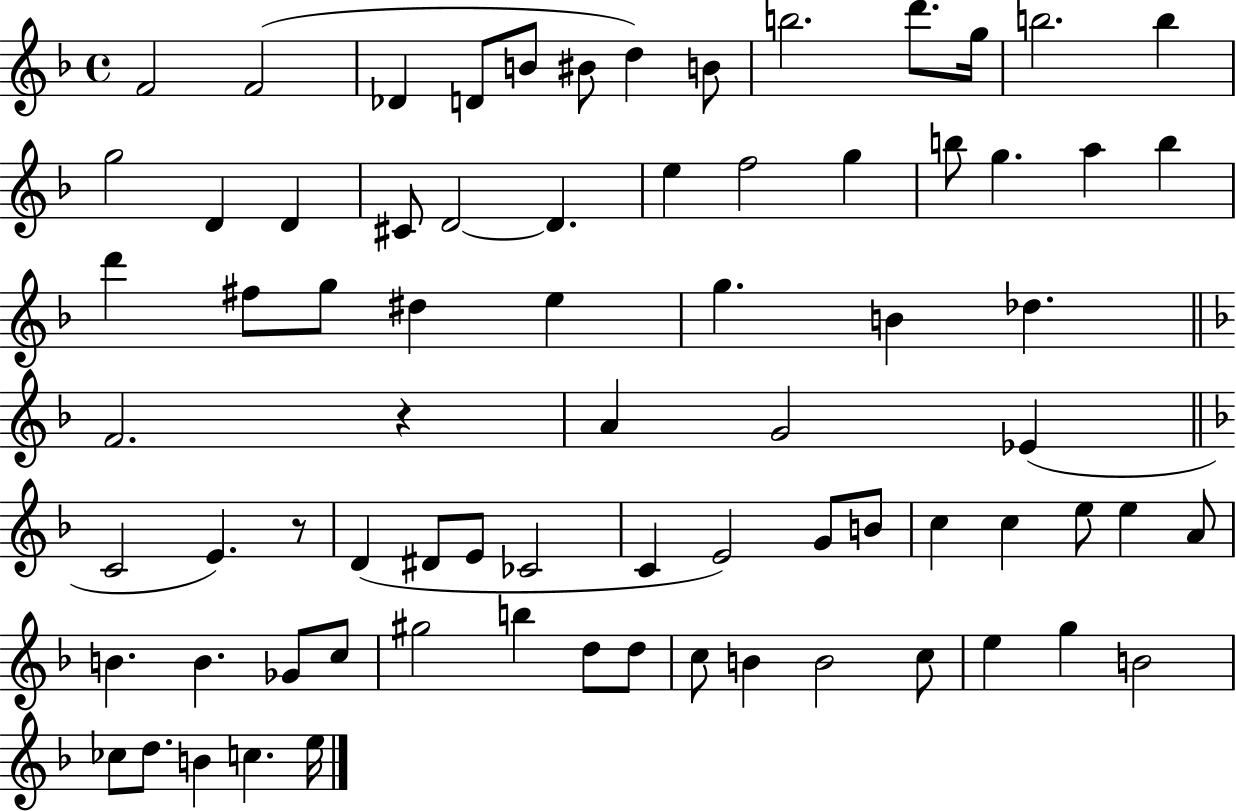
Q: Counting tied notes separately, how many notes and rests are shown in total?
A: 75